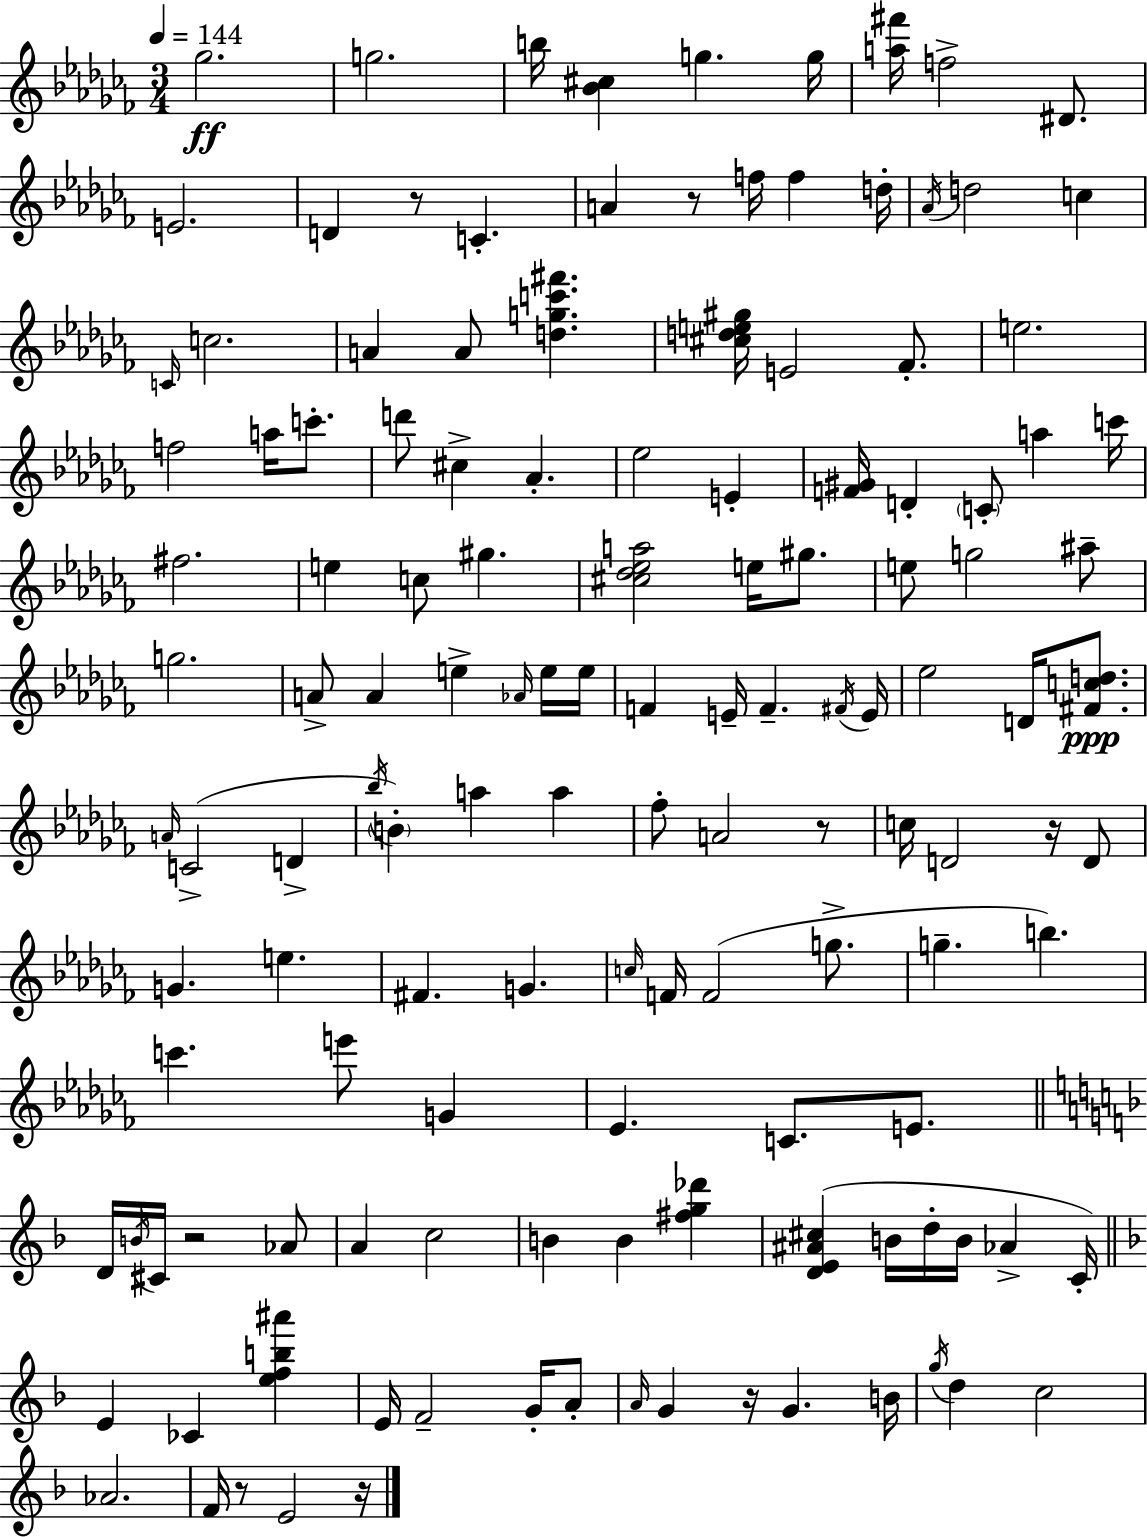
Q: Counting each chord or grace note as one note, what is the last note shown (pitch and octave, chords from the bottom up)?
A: E4